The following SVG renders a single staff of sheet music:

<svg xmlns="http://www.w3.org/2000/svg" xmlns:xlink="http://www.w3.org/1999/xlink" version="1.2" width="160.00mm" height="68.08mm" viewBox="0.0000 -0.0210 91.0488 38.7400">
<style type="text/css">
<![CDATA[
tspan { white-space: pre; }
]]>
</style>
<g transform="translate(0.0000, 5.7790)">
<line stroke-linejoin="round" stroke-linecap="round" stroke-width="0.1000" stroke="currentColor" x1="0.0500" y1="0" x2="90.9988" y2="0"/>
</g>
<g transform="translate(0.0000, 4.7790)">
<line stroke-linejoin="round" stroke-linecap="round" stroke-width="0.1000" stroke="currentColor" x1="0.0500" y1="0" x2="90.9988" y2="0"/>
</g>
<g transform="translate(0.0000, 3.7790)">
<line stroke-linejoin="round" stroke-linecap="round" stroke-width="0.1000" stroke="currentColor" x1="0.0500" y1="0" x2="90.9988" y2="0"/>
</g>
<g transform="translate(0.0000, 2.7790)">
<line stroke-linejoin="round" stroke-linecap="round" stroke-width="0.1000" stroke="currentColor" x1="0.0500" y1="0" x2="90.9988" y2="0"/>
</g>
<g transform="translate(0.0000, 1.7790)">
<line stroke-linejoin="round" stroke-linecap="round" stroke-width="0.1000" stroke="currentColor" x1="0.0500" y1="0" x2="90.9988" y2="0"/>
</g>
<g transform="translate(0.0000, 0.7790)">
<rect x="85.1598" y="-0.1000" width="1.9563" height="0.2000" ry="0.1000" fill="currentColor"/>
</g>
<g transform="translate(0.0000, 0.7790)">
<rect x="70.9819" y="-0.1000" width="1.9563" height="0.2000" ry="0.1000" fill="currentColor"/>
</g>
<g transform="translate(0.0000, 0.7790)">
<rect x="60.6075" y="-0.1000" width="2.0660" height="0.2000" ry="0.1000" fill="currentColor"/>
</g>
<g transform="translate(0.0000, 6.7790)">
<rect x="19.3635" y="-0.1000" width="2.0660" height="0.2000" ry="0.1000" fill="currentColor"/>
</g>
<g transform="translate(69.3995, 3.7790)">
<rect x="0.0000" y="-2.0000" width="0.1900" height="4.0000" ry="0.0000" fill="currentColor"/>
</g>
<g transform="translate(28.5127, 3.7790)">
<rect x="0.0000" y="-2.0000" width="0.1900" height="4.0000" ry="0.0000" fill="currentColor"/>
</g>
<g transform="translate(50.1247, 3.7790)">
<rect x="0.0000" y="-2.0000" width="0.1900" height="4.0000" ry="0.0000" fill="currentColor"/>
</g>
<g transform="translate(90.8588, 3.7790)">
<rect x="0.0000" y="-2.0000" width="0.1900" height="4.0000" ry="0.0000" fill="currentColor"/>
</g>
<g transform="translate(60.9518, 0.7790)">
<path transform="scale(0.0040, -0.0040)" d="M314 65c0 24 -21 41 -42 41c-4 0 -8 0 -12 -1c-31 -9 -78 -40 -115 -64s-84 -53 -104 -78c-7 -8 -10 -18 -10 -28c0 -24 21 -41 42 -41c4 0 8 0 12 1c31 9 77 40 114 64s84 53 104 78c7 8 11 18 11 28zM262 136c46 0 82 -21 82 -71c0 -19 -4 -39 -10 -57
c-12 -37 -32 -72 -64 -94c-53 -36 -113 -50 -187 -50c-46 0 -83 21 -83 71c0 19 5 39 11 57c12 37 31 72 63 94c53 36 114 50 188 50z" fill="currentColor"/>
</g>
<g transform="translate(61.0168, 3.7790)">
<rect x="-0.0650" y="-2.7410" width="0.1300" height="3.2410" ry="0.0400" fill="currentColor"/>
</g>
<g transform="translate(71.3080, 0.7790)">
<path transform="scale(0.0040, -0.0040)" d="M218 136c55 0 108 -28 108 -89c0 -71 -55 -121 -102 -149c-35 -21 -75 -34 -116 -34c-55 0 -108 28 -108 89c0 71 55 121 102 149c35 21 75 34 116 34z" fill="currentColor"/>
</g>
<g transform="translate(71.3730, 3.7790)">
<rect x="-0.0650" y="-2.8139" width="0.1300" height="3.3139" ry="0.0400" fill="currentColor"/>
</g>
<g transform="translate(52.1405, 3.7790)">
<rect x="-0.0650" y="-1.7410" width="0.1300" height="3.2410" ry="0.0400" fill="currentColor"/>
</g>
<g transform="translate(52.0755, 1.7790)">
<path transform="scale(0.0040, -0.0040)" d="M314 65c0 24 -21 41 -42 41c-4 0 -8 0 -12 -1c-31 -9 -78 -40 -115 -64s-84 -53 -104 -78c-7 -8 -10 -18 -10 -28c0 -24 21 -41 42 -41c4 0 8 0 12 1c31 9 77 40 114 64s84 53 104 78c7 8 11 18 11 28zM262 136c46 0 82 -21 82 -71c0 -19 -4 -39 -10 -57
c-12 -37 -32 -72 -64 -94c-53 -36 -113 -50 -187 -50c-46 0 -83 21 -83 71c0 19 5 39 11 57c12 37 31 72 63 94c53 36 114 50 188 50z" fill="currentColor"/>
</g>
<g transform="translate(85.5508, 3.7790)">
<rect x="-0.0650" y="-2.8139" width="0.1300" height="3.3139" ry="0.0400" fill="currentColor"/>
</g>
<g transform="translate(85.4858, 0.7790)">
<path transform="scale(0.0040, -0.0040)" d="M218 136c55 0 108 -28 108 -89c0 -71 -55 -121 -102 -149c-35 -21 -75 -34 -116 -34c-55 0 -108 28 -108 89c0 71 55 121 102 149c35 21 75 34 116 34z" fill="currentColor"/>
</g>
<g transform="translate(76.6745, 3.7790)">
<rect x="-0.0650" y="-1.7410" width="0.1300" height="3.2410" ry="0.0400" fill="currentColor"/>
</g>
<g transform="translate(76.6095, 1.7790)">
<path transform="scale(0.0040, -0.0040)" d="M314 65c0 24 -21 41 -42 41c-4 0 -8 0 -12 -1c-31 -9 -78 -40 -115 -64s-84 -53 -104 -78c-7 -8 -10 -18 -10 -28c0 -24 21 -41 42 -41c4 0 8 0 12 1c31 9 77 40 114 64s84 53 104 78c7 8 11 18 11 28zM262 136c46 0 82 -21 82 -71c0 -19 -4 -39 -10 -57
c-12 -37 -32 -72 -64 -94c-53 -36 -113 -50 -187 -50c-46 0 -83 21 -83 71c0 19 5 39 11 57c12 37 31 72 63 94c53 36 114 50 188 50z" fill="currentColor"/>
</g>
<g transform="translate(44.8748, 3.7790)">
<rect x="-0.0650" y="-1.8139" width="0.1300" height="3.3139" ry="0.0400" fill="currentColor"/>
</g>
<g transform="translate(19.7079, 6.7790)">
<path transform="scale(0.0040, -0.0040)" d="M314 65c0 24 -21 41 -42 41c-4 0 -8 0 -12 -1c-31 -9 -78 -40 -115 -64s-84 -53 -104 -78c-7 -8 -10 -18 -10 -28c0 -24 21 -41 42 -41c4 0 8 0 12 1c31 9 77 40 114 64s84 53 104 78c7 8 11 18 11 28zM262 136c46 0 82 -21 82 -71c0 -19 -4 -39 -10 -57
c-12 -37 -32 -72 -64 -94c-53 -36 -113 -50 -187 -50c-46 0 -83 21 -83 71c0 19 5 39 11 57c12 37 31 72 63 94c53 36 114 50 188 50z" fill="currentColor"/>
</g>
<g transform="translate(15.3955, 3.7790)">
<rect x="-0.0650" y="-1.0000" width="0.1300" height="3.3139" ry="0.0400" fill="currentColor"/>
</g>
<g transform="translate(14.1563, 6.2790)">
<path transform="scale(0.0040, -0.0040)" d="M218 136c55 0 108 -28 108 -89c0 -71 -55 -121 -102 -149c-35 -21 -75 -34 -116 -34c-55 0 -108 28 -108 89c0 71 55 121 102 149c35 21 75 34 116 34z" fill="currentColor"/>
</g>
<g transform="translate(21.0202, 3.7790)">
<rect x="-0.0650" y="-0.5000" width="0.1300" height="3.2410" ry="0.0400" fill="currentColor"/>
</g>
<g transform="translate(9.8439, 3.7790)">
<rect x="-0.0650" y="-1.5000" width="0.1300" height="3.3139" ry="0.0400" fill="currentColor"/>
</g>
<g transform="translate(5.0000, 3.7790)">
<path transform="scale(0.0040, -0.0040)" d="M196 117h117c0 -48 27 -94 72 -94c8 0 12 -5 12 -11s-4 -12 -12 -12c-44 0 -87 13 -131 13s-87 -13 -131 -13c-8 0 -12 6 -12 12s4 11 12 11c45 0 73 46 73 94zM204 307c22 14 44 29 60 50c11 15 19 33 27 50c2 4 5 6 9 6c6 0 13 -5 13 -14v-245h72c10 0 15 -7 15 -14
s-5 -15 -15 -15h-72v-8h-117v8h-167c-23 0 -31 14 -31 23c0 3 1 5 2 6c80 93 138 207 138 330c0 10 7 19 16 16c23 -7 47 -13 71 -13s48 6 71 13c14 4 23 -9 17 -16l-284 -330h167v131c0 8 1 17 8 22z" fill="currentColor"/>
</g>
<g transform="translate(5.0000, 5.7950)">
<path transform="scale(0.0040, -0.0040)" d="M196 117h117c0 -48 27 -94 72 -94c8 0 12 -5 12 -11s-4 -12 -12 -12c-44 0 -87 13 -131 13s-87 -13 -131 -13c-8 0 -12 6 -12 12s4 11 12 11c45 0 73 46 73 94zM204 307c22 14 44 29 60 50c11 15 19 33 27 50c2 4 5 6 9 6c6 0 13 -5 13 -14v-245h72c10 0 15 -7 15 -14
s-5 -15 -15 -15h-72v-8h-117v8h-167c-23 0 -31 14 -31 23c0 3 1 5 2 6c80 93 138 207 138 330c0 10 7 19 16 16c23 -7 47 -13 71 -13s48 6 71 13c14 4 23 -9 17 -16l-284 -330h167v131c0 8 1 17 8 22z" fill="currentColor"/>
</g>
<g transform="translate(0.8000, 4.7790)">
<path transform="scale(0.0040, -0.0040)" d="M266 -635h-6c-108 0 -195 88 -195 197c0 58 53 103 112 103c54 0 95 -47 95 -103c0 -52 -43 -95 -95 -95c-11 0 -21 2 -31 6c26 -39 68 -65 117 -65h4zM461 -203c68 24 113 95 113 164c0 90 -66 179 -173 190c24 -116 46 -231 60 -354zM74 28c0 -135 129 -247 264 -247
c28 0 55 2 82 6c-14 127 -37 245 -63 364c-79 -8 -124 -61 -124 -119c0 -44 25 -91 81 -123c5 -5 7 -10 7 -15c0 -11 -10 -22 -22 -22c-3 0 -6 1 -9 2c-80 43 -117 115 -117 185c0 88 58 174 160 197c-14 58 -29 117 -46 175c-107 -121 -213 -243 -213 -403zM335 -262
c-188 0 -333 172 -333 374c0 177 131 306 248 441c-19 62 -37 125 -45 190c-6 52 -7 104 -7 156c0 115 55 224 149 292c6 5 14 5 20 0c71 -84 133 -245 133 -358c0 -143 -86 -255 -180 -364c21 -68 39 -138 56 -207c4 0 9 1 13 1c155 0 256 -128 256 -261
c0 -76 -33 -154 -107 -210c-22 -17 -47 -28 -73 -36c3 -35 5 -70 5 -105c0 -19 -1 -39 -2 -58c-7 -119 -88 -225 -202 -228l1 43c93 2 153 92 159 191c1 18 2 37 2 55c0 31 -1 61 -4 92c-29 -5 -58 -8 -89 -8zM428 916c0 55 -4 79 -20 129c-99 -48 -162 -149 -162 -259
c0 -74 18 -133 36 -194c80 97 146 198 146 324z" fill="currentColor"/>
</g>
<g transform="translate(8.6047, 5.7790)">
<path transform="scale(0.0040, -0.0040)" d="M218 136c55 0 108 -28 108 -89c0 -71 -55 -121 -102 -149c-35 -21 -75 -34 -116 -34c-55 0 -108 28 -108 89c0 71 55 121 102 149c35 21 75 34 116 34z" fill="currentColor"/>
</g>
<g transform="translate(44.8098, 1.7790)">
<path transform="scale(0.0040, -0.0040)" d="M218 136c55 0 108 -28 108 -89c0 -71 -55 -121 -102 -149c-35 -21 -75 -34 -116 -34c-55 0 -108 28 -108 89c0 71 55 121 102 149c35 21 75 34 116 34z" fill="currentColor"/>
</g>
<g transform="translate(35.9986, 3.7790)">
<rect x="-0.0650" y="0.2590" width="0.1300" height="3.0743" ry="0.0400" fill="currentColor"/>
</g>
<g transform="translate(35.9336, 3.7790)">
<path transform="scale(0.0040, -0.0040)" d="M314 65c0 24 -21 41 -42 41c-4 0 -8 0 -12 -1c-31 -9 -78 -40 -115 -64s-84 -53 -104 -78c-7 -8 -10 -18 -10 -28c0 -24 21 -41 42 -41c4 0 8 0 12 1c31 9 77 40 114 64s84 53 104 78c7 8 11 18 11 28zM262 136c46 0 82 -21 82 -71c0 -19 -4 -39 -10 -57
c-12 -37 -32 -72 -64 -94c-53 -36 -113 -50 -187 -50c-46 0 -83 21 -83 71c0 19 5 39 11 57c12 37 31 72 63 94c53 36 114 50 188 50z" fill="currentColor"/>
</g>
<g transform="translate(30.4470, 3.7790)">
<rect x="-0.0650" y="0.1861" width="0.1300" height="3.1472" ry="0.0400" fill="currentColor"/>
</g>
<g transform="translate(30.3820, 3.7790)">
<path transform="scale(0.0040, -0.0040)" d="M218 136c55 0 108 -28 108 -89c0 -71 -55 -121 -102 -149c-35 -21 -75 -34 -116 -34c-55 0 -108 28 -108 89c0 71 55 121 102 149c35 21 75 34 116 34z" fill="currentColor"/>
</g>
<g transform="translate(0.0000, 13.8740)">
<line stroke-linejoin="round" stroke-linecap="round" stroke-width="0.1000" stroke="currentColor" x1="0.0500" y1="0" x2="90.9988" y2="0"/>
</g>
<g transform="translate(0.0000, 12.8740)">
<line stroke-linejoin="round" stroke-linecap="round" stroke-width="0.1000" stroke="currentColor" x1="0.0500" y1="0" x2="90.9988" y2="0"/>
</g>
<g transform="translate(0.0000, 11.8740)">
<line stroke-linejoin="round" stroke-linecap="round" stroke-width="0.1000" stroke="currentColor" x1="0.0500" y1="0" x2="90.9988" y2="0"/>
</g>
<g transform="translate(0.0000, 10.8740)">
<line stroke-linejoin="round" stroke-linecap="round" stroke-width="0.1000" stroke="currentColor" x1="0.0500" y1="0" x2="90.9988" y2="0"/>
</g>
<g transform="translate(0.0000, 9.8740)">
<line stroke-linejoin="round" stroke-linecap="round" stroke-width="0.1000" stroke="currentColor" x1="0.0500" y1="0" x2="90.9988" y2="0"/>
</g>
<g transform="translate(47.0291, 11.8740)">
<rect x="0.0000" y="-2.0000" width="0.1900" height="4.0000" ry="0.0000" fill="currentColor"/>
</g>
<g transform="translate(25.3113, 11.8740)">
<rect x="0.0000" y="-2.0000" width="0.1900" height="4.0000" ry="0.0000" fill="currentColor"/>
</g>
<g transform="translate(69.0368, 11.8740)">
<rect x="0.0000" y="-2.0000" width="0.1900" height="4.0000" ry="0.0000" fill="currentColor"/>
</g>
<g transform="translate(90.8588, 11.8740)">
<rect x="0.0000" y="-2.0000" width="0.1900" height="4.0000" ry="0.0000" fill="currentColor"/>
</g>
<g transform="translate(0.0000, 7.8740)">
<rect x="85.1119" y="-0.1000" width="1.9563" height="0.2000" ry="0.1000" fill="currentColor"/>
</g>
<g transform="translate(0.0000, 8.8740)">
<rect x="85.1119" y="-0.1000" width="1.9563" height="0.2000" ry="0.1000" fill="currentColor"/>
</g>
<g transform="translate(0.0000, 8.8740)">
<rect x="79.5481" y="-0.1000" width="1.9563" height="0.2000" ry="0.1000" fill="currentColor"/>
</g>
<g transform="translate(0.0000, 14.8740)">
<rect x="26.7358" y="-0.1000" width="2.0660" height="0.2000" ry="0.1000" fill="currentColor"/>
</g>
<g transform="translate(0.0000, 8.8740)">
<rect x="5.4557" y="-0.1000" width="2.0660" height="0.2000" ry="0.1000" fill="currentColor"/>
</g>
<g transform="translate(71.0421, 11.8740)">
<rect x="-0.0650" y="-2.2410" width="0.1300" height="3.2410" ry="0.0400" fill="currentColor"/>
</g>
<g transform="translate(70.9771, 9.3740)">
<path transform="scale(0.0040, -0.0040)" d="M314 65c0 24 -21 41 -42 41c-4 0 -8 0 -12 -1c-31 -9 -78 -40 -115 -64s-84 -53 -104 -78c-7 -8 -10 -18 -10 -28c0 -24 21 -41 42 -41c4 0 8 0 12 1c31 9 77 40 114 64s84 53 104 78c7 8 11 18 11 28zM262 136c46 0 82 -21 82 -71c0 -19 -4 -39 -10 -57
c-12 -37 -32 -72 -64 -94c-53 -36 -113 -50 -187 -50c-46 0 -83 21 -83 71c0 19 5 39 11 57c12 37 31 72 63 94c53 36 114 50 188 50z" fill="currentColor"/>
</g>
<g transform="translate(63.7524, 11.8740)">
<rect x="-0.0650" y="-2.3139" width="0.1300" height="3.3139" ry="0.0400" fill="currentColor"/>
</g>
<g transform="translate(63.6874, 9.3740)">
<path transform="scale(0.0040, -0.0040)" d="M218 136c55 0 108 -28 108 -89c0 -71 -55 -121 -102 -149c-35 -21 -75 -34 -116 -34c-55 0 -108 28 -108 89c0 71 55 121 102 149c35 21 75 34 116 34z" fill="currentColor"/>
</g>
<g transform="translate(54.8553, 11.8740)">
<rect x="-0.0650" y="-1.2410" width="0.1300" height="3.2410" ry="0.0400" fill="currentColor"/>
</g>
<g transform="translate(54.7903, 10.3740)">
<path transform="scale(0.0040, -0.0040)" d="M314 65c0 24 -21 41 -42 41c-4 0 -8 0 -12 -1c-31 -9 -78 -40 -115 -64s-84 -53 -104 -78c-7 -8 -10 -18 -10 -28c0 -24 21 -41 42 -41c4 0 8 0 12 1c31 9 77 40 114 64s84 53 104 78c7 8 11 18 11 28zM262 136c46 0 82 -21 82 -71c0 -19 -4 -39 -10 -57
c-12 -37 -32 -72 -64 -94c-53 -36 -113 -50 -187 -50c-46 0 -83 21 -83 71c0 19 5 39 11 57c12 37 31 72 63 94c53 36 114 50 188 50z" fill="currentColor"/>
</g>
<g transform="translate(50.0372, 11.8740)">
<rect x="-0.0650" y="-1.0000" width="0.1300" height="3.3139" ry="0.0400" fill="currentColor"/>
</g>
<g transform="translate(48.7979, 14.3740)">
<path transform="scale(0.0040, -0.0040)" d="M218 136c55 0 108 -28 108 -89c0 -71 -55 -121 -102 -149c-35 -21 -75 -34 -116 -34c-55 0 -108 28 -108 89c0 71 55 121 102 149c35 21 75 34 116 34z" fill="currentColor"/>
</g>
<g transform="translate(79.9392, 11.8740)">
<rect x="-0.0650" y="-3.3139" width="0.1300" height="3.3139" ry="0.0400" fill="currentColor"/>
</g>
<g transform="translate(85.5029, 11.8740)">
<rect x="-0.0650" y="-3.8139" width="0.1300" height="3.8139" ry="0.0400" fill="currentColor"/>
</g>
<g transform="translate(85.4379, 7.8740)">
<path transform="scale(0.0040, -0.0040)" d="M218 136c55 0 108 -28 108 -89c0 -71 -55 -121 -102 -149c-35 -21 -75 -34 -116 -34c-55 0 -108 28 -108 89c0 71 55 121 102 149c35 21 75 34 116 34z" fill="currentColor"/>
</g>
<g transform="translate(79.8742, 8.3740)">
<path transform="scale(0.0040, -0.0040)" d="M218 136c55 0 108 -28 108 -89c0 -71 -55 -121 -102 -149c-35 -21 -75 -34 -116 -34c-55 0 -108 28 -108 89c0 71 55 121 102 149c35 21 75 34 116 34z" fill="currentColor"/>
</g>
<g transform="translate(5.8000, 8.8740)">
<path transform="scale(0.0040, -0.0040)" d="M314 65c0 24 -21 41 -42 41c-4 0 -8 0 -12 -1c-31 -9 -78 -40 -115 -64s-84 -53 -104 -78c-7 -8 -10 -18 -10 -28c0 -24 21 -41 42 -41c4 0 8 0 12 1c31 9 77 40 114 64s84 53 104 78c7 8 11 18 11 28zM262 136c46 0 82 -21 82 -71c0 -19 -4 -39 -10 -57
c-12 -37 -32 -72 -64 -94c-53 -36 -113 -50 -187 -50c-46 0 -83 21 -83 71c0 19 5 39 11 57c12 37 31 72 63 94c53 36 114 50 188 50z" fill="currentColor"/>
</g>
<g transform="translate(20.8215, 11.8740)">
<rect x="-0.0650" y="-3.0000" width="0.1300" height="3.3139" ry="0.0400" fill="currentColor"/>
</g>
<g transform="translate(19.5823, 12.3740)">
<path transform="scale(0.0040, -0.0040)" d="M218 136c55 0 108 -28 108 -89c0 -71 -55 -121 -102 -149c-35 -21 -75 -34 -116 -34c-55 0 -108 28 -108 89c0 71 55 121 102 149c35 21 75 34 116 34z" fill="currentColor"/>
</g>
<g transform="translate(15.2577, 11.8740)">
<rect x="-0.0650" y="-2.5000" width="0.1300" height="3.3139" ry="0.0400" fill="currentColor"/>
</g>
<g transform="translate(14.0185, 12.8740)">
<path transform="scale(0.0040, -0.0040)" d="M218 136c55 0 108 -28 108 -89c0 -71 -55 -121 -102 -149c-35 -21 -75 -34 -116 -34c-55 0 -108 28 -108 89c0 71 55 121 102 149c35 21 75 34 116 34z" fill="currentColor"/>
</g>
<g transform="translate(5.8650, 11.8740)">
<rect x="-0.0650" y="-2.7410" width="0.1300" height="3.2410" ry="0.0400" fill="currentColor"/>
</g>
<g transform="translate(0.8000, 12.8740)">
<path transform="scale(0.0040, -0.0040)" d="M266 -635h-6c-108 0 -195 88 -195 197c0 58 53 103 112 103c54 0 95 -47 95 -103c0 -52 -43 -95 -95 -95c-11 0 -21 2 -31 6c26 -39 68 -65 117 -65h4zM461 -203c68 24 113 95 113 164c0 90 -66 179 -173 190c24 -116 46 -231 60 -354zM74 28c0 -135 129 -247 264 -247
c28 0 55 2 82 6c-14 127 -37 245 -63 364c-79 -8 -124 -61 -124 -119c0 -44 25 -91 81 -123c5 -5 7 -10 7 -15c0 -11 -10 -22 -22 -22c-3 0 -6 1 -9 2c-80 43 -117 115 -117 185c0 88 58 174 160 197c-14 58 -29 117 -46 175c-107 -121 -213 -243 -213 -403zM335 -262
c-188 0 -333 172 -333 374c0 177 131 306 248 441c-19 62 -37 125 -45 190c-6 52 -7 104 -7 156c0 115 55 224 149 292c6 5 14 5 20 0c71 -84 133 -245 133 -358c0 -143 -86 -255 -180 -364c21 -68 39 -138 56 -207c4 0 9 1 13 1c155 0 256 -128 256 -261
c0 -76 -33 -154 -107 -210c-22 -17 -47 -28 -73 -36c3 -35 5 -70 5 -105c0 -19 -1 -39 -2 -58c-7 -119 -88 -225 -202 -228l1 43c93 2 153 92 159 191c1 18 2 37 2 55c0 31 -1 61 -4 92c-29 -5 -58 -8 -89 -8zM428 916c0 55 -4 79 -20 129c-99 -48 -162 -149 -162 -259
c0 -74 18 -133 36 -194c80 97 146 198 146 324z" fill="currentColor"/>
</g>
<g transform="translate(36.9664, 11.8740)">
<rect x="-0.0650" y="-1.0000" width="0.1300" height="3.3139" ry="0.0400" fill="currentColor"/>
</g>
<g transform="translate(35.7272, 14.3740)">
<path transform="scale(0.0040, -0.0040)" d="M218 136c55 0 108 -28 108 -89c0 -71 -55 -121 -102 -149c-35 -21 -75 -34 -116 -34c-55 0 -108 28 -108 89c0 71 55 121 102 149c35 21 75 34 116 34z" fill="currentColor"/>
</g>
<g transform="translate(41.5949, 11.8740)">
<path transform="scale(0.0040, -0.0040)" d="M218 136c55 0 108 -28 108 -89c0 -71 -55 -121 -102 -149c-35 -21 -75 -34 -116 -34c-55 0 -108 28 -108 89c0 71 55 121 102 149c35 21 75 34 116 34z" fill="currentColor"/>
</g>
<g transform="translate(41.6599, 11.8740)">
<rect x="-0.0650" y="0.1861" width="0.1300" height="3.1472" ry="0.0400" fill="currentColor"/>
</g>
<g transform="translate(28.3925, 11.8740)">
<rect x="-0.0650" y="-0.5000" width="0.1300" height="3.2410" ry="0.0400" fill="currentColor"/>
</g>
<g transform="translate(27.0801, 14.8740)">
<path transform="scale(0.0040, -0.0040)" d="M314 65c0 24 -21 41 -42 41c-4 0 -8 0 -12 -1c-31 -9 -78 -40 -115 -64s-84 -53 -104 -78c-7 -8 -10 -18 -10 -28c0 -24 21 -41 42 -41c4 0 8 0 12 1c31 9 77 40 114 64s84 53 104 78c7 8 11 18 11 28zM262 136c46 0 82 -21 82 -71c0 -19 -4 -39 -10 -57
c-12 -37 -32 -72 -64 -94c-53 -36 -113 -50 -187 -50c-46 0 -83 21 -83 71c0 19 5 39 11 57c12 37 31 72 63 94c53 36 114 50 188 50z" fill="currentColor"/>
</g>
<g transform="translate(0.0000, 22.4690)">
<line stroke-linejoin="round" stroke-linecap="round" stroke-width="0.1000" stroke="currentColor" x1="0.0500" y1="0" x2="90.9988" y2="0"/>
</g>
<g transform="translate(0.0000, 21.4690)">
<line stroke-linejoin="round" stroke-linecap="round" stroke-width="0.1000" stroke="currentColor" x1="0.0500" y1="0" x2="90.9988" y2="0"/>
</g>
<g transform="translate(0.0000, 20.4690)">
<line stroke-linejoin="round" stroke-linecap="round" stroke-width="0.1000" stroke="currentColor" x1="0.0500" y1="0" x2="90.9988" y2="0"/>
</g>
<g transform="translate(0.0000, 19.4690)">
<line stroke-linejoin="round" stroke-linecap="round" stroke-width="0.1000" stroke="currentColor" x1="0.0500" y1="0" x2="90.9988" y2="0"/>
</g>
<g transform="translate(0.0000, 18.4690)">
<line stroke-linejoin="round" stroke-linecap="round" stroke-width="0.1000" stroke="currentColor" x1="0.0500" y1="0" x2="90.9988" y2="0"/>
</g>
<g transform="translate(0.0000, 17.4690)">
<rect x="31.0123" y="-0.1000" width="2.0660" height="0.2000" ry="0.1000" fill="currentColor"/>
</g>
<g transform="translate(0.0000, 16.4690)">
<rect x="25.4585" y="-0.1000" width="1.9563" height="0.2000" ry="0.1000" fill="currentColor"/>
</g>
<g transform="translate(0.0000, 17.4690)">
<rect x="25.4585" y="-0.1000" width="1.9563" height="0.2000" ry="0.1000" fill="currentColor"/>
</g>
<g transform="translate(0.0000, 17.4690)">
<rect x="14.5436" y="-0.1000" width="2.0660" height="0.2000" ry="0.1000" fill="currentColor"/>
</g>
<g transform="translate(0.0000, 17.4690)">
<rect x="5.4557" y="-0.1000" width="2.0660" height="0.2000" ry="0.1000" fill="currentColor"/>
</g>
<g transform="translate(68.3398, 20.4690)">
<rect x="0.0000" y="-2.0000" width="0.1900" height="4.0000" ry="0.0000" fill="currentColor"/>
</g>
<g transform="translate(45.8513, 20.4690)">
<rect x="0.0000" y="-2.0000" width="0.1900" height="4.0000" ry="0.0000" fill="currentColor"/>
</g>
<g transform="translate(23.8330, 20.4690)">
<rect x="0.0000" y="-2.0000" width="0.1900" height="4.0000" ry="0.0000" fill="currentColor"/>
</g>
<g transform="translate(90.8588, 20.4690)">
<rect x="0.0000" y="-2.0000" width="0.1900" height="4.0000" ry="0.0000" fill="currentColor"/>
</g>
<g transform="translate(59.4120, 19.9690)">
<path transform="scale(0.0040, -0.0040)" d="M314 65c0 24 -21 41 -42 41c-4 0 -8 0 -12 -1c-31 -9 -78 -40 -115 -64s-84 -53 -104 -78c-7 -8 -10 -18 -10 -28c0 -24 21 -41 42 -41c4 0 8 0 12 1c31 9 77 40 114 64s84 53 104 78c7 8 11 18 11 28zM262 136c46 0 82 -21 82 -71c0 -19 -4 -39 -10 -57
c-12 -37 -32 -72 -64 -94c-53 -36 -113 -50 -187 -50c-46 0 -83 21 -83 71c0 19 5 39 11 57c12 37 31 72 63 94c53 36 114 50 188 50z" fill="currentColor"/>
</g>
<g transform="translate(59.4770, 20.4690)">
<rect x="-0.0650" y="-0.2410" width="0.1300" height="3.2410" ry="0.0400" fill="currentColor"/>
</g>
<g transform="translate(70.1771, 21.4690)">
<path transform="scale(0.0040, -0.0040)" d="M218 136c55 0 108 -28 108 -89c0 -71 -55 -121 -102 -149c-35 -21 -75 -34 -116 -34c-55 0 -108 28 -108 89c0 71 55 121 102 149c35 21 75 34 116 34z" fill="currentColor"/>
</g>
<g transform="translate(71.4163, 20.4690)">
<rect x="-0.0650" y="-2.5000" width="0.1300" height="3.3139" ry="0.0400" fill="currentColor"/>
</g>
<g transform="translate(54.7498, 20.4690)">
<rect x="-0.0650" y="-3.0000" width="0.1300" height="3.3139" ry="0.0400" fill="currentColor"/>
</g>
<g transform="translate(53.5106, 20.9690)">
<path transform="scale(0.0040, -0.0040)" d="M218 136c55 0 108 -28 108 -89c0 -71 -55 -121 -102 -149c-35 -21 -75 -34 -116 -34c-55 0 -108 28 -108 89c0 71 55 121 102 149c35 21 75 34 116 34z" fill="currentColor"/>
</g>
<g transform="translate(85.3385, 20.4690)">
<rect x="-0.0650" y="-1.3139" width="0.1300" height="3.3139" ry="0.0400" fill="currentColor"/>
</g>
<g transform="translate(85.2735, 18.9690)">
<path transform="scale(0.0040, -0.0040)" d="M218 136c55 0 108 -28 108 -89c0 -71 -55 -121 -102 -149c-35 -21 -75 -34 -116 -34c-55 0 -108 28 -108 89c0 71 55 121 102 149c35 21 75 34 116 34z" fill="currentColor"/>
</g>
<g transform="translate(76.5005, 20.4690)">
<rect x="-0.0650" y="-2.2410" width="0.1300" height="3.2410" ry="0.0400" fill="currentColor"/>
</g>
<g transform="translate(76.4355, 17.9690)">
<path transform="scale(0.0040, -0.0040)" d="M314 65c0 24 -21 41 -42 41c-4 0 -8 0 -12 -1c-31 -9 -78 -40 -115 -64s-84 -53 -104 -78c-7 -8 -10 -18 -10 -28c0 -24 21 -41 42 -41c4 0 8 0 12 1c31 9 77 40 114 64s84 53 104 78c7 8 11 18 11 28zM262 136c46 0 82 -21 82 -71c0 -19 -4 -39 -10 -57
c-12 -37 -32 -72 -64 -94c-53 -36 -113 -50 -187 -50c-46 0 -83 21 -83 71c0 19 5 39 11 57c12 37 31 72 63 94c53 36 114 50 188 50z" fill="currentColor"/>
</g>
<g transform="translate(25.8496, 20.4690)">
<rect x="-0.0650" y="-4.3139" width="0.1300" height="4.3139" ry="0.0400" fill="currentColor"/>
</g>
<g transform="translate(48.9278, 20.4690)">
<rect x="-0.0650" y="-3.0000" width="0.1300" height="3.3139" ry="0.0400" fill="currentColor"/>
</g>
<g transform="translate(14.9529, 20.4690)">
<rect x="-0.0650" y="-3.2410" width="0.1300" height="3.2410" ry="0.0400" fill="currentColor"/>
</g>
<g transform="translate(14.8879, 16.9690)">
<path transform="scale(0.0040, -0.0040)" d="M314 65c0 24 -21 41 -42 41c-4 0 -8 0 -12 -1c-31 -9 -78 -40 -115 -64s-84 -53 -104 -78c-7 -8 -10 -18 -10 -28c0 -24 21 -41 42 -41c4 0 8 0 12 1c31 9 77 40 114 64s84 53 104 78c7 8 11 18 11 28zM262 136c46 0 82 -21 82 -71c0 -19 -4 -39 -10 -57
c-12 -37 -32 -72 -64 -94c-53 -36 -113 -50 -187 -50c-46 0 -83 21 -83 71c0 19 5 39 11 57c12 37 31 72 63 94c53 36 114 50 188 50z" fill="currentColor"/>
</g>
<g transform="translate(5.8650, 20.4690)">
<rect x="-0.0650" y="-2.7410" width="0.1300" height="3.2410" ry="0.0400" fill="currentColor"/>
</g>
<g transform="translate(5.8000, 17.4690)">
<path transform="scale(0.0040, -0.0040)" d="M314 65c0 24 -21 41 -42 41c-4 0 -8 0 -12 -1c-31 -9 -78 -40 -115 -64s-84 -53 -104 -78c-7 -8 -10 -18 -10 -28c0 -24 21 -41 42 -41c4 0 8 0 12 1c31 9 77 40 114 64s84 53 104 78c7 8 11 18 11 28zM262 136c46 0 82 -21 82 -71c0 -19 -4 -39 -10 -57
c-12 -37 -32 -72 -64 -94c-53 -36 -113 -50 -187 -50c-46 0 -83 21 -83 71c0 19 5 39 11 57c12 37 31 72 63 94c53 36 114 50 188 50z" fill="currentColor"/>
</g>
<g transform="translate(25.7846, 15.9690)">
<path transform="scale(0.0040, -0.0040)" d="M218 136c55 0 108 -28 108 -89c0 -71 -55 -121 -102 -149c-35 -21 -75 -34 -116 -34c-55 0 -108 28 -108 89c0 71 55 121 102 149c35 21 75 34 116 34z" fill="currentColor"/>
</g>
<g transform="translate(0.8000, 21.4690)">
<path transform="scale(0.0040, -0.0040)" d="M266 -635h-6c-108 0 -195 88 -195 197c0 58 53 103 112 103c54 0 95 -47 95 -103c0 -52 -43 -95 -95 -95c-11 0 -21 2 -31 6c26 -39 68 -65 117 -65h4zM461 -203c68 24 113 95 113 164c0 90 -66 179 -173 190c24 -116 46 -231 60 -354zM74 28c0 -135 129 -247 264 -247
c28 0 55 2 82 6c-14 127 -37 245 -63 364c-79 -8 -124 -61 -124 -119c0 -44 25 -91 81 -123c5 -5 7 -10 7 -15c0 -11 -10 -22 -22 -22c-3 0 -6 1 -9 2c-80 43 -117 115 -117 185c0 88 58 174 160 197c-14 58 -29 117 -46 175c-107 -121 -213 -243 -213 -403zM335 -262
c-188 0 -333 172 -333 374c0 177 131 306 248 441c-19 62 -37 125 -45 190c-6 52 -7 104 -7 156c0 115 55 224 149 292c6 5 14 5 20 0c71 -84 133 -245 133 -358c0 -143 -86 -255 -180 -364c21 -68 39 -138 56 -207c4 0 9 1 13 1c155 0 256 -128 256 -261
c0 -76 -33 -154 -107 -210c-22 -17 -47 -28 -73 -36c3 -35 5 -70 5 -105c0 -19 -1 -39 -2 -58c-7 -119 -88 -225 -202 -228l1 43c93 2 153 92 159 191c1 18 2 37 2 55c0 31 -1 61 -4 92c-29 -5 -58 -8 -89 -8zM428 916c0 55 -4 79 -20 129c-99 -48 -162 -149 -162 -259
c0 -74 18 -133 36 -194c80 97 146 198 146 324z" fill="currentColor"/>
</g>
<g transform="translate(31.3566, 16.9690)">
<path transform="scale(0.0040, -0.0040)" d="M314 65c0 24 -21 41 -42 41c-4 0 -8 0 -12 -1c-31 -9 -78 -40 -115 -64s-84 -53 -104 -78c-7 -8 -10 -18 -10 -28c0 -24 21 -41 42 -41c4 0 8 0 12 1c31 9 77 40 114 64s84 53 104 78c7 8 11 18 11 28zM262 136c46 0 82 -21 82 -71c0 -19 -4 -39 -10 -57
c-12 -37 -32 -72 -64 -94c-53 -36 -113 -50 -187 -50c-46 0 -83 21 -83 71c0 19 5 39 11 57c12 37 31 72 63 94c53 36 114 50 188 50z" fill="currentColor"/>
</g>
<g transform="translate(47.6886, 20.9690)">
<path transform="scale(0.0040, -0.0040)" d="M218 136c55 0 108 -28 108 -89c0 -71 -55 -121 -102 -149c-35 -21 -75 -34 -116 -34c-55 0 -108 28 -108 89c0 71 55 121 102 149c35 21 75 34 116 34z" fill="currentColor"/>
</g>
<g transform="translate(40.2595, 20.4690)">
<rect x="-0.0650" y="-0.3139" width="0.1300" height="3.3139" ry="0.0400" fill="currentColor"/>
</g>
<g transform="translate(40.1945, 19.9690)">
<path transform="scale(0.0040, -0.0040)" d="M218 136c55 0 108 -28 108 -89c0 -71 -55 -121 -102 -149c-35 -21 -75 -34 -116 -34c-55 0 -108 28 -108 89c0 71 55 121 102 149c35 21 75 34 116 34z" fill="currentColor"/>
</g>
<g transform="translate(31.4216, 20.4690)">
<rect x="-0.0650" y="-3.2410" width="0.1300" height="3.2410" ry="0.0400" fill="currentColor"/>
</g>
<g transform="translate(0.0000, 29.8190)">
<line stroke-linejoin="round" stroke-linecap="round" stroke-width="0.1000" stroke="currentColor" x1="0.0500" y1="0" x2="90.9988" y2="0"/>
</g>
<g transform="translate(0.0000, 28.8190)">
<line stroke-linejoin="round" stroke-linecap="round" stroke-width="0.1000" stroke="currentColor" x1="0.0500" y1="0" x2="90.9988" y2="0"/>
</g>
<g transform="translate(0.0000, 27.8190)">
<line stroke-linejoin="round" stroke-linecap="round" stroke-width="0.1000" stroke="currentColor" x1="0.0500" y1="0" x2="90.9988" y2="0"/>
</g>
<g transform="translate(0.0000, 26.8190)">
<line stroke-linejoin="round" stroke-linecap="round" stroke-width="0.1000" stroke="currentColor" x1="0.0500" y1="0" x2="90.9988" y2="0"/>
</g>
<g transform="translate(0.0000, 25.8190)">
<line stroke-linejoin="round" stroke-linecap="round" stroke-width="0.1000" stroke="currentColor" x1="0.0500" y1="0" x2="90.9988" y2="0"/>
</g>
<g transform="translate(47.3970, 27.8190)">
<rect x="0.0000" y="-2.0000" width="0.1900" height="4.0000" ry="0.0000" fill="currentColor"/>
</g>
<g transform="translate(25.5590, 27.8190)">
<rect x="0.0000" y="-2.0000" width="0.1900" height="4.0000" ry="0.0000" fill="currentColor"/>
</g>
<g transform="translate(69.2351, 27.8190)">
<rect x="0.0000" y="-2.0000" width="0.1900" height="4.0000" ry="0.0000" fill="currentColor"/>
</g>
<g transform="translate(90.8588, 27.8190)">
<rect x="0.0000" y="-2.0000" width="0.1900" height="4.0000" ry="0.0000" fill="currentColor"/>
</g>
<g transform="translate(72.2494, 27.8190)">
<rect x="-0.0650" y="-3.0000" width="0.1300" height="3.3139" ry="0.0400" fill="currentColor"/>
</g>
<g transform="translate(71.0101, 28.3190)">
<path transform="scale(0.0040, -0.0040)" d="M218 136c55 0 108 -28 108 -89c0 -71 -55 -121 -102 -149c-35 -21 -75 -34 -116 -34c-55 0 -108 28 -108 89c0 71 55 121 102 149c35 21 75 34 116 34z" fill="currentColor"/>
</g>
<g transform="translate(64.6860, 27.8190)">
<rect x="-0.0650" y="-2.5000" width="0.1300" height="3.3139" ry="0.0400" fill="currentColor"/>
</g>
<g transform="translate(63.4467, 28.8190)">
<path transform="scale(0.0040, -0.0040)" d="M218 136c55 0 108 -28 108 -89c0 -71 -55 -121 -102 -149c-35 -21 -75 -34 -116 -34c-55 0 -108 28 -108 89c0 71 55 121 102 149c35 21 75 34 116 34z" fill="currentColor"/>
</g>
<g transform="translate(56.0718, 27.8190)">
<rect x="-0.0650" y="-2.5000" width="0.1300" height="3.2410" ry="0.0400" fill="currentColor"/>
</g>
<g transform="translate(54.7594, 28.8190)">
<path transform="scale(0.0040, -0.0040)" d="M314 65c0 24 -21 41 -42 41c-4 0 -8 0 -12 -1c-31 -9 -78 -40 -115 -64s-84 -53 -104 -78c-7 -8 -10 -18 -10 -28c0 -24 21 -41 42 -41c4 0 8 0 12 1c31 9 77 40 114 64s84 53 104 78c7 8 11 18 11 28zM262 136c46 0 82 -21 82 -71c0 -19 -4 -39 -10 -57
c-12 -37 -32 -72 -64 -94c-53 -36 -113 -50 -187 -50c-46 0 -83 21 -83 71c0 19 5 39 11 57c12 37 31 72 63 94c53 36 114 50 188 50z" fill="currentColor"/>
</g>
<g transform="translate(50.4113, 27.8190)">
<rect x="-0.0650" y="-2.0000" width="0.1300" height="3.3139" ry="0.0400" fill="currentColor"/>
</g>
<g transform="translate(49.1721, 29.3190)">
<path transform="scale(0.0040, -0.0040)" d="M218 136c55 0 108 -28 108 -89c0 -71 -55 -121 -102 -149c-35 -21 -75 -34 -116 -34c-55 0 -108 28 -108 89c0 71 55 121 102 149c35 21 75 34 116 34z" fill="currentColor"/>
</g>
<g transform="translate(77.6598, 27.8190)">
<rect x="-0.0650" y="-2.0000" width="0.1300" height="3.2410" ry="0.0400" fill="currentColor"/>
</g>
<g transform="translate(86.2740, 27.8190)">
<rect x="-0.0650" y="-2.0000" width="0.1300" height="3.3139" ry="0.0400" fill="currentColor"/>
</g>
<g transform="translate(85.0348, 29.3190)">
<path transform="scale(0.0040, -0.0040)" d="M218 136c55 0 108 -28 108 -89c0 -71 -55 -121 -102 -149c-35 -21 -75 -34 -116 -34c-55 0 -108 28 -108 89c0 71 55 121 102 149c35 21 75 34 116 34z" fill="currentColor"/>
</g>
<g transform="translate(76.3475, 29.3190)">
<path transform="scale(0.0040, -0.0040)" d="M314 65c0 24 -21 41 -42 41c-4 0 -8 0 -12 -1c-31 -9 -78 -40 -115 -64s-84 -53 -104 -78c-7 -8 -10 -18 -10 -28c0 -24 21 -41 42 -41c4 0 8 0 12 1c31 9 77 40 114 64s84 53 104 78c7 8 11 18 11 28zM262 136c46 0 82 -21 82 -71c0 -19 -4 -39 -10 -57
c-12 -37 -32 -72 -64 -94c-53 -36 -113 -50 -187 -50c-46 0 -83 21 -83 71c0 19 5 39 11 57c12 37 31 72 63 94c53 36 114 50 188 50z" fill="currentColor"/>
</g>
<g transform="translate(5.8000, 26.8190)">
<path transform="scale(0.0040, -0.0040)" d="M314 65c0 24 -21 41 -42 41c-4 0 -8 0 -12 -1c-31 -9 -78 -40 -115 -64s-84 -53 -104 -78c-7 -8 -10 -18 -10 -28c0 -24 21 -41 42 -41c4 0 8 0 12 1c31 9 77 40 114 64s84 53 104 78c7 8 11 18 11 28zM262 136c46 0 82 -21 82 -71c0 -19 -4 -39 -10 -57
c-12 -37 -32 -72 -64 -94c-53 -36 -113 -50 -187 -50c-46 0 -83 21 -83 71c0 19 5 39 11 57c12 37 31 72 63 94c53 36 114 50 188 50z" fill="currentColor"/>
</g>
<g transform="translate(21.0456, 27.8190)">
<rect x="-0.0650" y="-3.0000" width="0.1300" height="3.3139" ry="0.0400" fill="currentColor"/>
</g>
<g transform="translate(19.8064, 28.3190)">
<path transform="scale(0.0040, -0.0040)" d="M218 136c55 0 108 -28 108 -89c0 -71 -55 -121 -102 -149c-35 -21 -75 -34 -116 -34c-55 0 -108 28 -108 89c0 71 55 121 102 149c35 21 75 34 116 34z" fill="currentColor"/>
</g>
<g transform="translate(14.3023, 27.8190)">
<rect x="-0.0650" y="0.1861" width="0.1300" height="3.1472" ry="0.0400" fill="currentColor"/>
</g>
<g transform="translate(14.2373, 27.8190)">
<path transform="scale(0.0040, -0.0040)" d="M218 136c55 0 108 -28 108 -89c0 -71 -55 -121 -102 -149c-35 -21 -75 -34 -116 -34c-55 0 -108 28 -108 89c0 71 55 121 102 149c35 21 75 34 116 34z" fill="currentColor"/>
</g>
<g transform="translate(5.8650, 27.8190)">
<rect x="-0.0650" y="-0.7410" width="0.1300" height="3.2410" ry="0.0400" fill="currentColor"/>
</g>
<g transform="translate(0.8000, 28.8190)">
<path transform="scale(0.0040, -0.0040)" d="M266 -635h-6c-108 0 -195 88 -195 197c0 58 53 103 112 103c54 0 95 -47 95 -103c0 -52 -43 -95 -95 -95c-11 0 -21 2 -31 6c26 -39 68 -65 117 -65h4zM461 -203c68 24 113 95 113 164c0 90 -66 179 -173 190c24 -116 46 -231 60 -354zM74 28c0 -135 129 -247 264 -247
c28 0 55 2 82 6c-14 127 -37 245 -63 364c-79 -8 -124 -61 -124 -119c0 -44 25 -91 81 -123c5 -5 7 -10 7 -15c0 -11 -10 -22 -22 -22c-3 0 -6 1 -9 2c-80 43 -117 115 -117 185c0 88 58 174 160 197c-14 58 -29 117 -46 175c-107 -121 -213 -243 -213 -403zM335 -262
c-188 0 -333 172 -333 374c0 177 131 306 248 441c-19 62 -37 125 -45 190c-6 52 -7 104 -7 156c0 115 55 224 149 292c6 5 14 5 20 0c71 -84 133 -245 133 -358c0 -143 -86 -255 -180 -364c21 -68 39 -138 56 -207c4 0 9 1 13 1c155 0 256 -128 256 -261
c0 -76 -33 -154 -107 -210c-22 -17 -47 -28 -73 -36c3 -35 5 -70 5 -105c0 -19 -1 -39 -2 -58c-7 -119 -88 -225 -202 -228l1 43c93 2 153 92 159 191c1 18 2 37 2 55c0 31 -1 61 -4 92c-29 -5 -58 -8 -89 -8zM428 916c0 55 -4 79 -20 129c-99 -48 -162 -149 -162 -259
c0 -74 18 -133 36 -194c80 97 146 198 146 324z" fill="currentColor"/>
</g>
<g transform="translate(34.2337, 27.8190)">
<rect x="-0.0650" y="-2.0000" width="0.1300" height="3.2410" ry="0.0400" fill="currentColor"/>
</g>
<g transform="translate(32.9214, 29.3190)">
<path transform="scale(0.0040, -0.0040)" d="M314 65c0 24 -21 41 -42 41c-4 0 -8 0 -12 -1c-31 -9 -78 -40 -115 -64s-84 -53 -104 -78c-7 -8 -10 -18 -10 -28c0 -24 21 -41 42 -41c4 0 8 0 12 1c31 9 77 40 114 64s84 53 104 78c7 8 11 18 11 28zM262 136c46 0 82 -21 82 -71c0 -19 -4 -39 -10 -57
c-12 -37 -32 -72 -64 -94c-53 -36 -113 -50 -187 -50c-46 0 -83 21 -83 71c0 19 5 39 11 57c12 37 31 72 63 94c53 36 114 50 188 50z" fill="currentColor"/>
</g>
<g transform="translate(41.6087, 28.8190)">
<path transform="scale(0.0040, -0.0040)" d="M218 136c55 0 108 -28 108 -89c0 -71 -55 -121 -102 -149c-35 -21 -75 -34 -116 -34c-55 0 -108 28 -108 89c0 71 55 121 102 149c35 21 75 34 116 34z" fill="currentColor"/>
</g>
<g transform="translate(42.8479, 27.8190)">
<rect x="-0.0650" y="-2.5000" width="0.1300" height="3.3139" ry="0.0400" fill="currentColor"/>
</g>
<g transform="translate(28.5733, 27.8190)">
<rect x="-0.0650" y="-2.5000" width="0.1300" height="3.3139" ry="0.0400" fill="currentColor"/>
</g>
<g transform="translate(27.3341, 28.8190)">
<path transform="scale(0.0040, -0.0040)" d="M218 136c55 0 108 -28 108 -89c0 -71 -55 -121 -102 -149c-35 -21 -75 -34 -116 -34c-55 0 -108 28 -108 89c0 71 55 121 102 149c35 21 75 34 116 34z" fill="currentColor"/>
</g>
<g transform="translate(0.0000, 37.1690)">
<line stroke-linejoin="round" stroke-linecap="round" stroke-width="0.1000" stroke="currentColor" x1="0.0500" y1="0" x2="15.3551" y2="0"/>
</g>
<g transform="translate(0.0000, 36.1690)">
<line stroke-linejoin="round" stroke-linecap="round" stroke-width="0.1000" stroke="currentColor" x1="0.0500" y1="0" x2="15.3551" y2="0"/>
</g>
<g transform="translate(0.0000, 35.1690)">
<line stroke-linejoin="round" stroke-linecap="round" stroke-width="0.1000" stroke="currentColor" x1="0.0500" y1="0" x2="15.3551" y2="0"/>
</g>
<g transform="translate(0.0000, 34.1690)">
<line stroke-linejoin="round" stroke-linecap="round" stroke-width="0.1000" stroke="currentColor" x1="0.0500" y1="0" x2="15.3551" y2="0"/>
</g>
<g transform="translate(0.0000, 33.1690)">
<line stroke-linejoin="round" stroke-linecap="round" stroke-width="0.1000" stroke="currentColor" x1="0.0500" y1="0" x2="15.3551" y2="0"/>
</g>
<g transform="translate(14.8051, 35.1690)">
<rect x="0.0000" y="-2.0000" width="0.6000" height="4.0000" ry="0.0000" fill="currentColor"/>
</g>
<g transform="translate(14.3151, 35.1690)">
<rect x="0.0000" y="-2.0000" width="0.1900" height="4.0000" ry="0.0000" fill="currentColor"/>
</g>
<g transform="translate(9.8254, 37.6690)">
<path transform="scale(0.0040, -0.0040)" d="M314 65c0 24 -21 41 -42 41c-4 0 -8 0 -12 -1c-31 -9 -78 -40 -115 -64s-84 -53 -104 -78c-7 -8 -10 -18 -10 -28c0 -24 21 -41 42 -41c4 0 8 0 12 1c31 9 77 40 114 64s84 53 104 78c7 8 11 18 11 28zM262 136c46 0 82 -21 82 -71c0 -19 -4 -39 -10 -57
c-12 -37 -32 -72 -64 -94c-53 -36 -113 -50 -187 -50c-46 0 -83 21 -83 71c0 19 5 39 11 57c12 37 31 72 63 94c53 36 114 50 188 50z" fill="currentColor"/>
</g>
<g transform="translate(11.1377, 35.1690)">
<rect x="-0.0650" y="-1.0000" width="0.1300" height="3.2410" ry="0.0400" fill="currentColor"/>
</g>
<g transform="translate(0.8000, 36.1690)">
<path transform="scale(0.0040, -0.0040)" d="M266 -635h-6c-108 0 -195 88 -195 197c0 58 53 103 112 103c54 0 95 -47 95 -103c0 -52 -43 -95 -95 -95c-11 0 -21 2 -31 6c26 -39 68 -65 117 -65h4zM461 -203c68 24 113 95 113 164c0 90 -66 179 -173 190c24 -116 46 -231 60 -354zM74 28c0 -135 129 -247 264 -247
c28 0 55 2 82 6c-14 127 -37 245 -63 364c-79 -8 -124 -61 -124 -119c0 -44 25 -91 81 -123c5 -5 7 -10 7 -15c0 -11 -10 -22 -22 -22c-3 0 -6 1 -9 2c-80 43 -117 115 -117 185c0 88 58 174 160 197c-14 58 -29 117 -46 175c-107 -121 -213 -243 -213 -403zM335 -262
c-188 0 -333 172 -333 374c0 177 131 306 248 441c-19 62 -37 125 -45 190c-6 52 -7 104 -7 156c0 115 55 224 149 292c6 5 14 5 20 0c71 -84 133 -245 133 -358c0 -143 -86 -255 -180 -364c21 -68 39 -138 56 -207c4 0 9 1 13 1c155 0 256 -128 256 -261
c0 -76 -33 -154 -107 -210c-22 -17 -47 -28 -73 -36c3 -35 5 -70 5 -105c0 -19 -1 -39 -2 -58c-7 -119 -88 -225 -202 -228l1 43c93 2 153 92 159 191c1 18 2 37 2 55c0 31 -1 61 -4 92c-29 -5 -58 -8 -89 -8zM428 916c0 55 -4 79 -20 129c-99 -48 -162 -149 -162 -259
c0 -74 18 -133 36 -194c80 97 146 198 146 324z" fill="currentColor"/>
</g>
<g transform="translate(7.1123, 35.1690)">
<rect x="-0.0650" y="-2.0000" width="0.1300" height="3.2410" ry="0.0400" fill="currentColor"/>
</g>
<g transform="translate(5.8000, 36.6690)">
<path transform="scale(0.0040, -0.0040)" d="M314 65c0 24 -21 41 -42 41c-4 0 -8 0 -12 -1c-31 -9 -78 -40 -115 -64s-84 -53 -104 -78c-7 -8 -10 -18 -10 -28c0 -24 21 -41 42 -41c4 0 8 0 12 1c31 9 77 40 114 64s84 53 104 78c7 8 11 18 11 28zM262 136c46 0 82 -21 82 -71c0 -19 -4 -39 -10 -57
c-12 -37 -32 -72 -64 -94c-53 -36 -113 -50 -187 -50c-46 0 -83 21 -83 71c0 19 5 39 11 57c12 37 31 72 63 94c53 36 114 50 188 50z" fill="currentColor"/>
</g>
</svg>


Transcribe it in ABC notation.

X:1
T:
M:4/4
L:1/8
K:C
E2 D2 C4 | B2 B4 f2 | f4 a4 | a2 f4 a2 |
a4 G2 A2 | C4 D2 B2 | D2 e4 g2 | g4 b2 c'2 |
a4 b4 | d'2 b4 c2 | A2 A2 c4 | G2 g4 e2 |
d4 B2 A2 | G2 F4 G2 | F2 G4 G2 | A2 F4 F2 |
F4 D4 |]